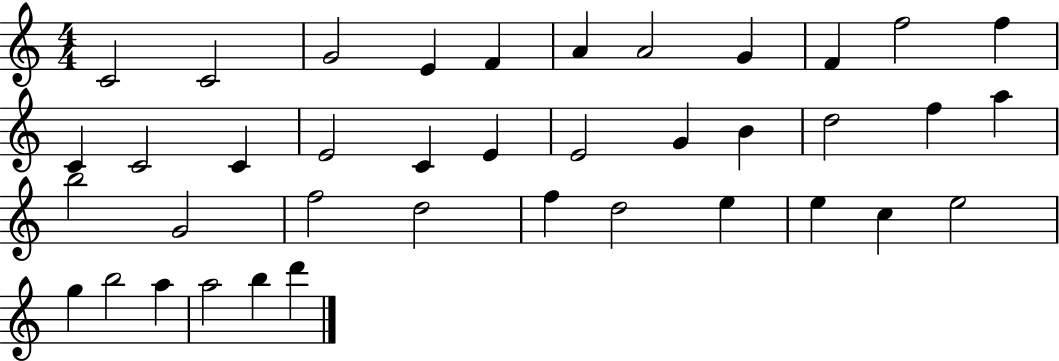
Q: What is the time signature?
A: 4/4